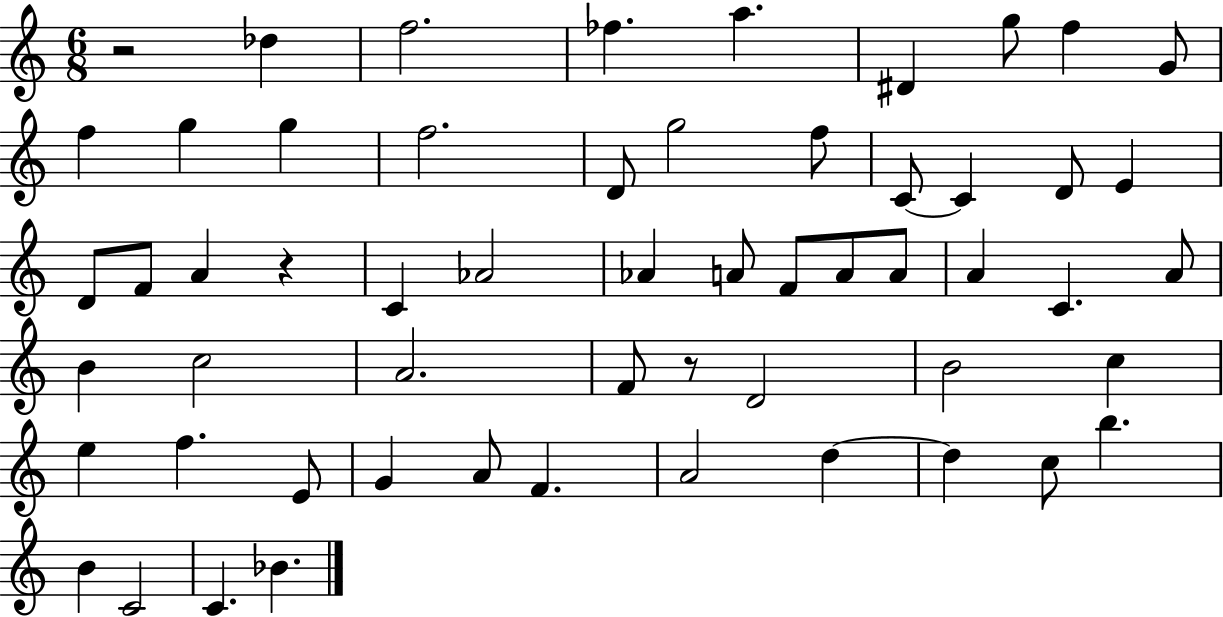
X:1
T:
M:6/8
L:1/8
K:C
z4 _d2 | f6 | _f3 a3 | ^D2 g f2 G |
f2 g2 g2 | f6 | D g4 f | C- C2 D E2 |
D F A2 z2 | C2 _A4 | _A2 =A F =A =A | A2 C3 A |
B2 c4 | A6 | F z D4 | B4 c2 |
e2 f3 E | G2 A F3 | A4 d2- | d2 c b3 |
B2 C4 | C3 _B3 |]